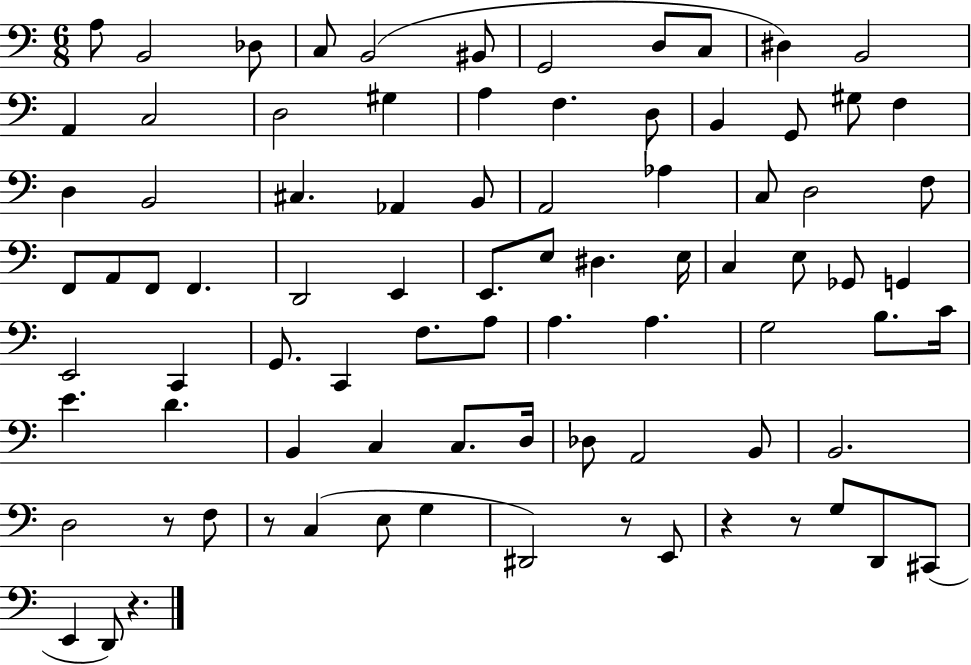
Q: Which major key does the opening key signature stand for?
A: C major